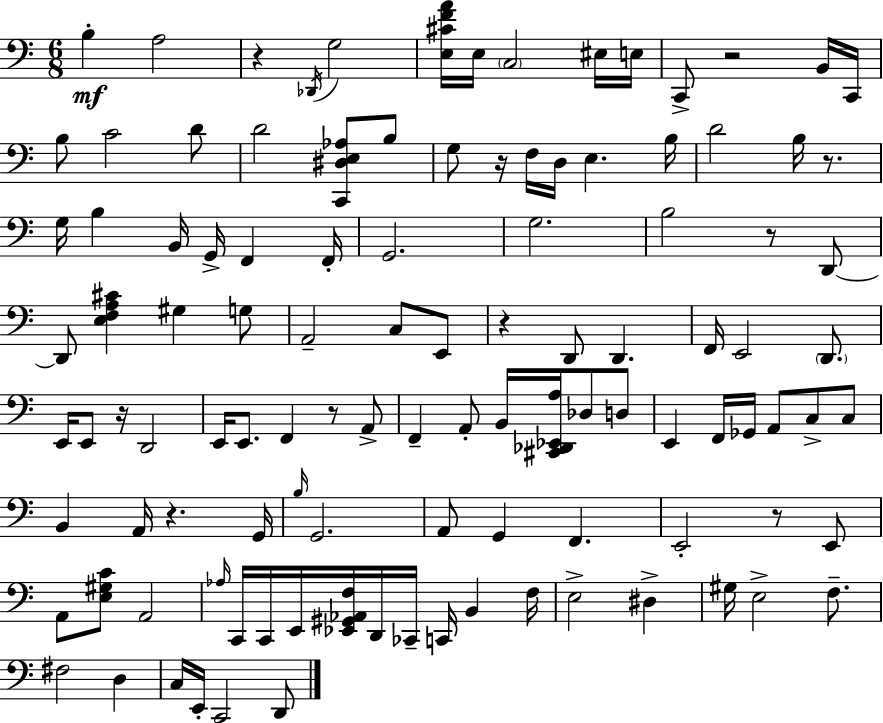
X:1
T:
M:6/8
L:1/8
K:C clef=bass
!mf!.B,2 A,4 | z2 {/_D,,/2} G,4 | [E,^CFA]/2 E,/2 =C,4 ^E,/2 =E,/2 | !accent!C,, z4 B,,/2 C,,/2 |
B, C4 D | D4 [C,,^D,E,_A,] B, | G, z/2 F,/2 D,/2 E,3 B,/2 | D4 B,/2 z3/2 |
G,/2 B,2 B,,/2 !accent!G,,/2 F,,2 .F,,/2 | G,,6 | G,6 | B,4 z D,,- |
D,, [E,F,A,^C]2 ^G,2 =G, | !tenuto!A,,4 C, E,, | z2 D,, D,,3 | F,,/2 E,,4 D,,3/2 |
E,,/2 E,, z/2 D,,4 | E,,/2 E,,3/2 F,,2 z !accent!A,, | !tenuto!F,,2 .A,, B,,/2 [^C,,_D,,_E,,A,]/2 _D, =D, | E,,2 F,,/2 _G,,/2 A,, !accent!C, C, |
B,,2 A,,/2 z3 G,,/2 | {B,/2} G,,6 | A,, G,,2 F,,3 | .E,,4 z E,, |
A,, [E,^G,C] A,,4 | {_A,/2} C,,/2 C,,/2 E,,/2 [_E,,^G,,_A,,F,]/2 D,,/2 !tenuto!_C,,/2 =C,,/2 B,,2 F,/2 | !accent!E,4 !accent!^D,2 | ^G,/2 !accent!E,4 !tenuto!F,3/2 |
^F,4 D,2 | C,/2 .E,,/2 C,,4 D,, |]